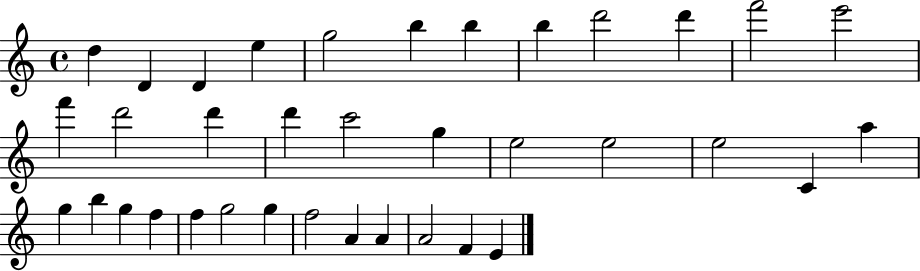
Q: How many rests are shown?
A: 0